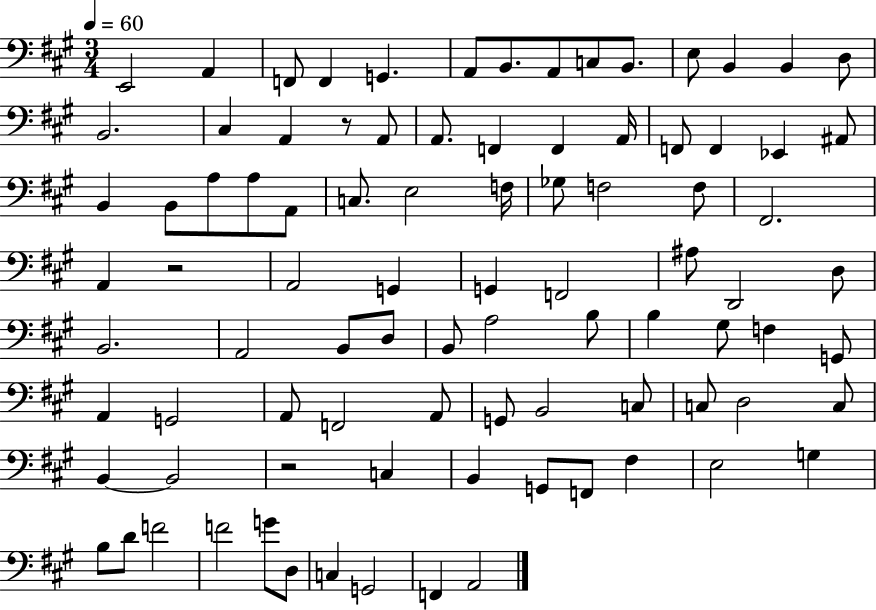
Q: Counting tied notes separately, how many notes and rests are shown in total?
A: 90